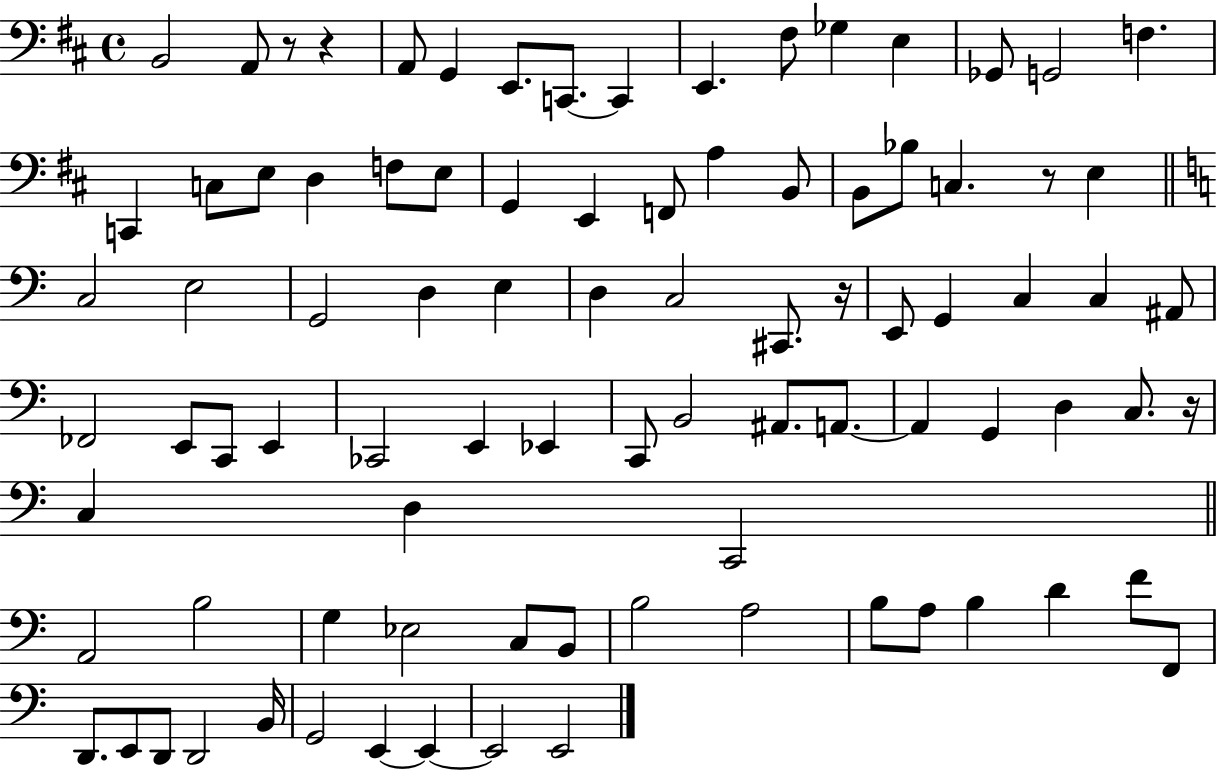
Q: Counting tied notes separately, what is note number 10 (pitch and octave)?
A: Gb3